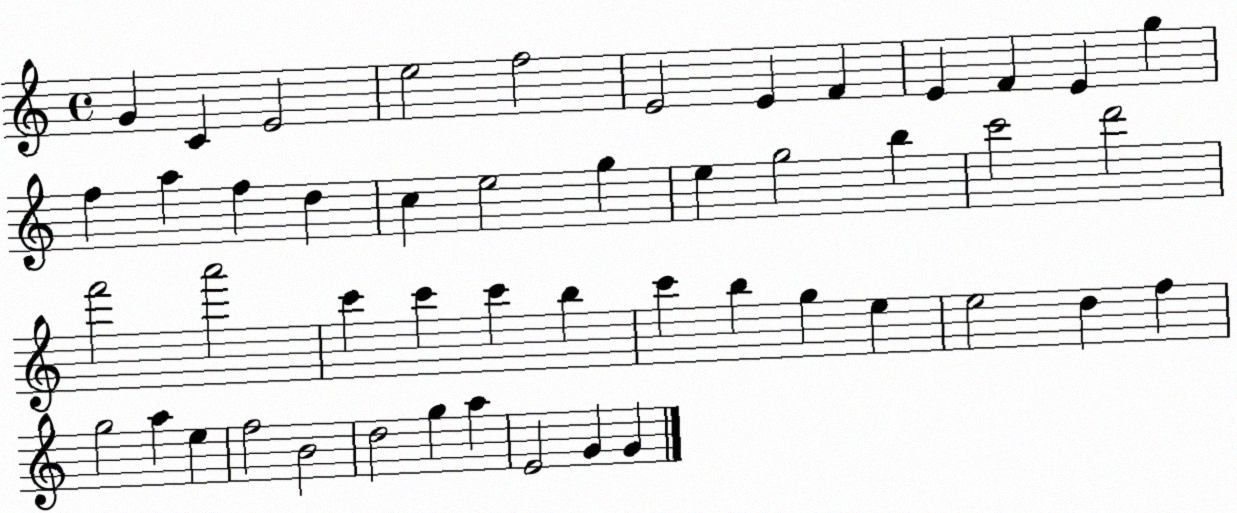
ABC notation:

X:1
T:
M:C
L:1/8
K:C
G2 C2 E4 | e4 f4 | E4 E2 F2 | E2 F2 E2 g2 |
f2 a2 f2 d2 | c2 e4 g2 | e2 g4 b2 | c'4 d'4 |
f'4 a'4 | c'2 c'2 c'2 b2 | c'2 b2 g2 e2 | e4 d2 f2 |
g4 a2 e2 | f4 B4 | d4 g2 a2 | E4 G2 G2 |]